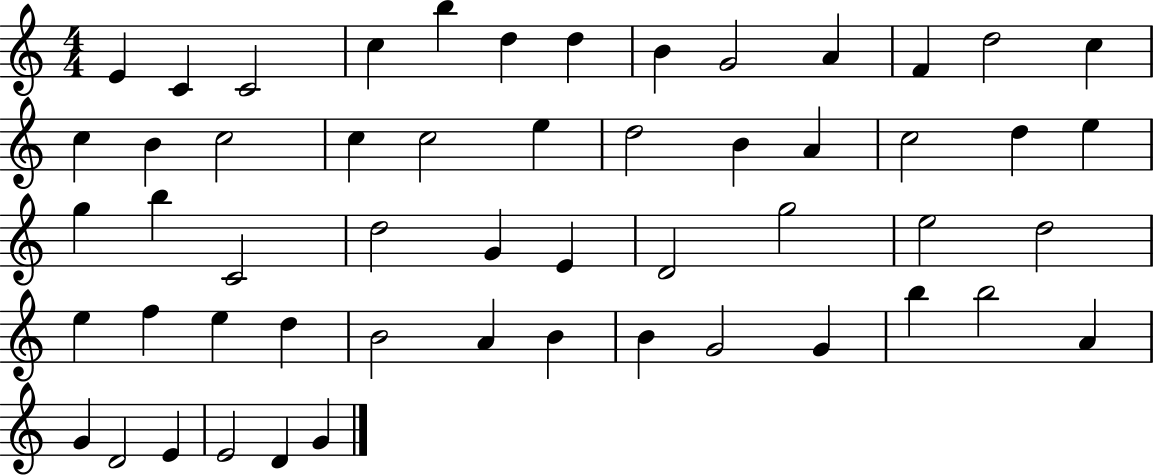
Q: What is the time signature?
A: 4/4